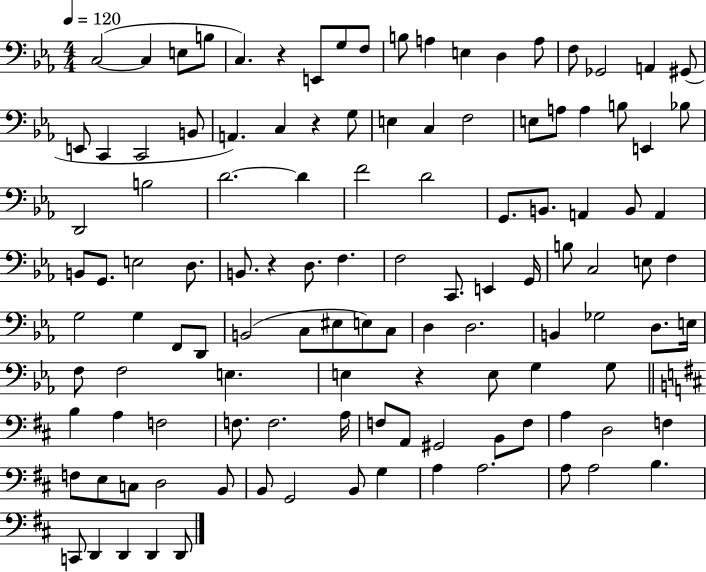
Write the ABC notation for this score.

X:1
T:
M:4/4
L:1/8
Q:1/4=120
K:Eb clef=bass
(C,4- C,2 =E, =B, | C,3) z2 =E,, G, F, | =B, =A,2 =E,2 D,2 =A, | F, _G,,4 =A,,2 (^G,, |
=E,, C,,2 C,,4 =B,, | =A,,3) C,2 z2 G, | =E,2 C,2 F,4 | =E, =A, =A,2 =B, =E,,2 _B, |
D,,4 =B,4 | D6- D2 | F4 D4 | G,,3/2 =B,,3/2 =A,,2 =B,, =A,,2 |
=B,, G,,3/2 =E,4 D,3/2 | =B,,3/2 z2 D,3/2 F,3 | F,4 C,,3/2 =E,,2 G,,/2 | =B, C,4 =E, F,2 |
G,4 G,2 F,, D,, | (=B,,4 C, ^E, =E,) C, | D,2 D,6 | =B,,2 _G,4 D,3/2 =E,/2 |
F, F,4 =E,3 | =E,2 z2 =E, G,2 G, ||
K:D clef=bass
B,2 A,2 =F,4 | =F,3/2 =F,6 A,/2 | =F, A,, ^G,,4 B,, =F, | A,2 D,4 =F,2 |
=F, E, =C, D,4 B,, | B,, G,,4 B,, G,2 | A,2 A,6 | A, A,4 B,3 |
=C,, D,,2 D,,2 D,,2 D,, |]